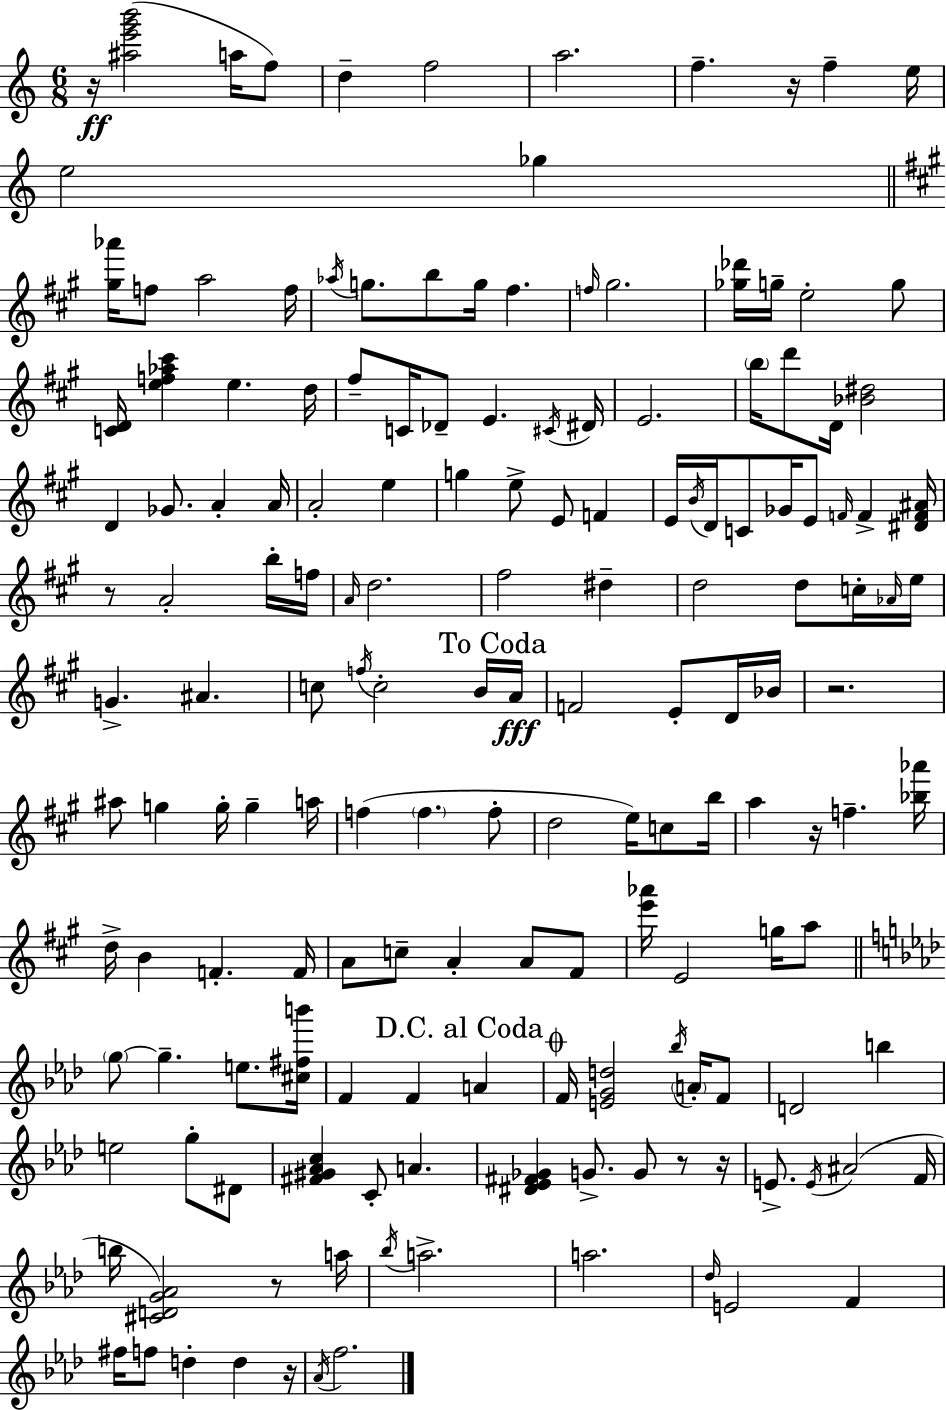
{
  \clef treble
  \numericTimeSignature
  \time 6/8
  \key c \major
  r16\ff <ais'' e''' g''' b'''>2( a''16 f''8) | d''4-- f''2 | a''2. | f''4.-- r16 f''4-- e''16 | \break e''2 ges''4 | \bar "||" \break \key a \major <gis'' aes'''>16 f''8 a''2 f''16 | \acciaccatura { aes''16 } g''8. b''8 g''16 fis''4. | \grace { f''16 } gis''2. | <ges'' des'''>16 g''16-- e''2-. g''8 | \break <c' d'>16 <e'' f'' aes'' cis'''>4 e''4. d''16 | fis''8-- c'16 des'8-- e'4. \acciaccatura { cis'16 } dis'16 | e'2. | \parenthesize b''16 d'''8 d'16 <bes' dis''>2 | \break d'4 ges'8. a'4-. a'16 | a'2-. e''4 | g''4 e''8-> e'8 f'4 | e'16 \acciaccatura { b'16 } d'16 c'8 ges'16 e'8 \grace { f'16 } f'4-> <dis' f' ais'>16 | \break r8 a'2-. b''16-. f''16 | \grace { a'16 } d''2. | fis''2 dis''4-- | d''2 d''8 c''16-. \grace { aes'16 } e''16 | \break g'4.-> ais'4. | c''8 \acciaccatura { f''16 } c''2-. b'16 a'16\fff | \once \override Score.RehearsalMark.break-visibility = #begin-of-line-invisible \once \override Score.RehearsalMark.self-alignment-X = #RIGHT \mark "To Coda" f'2 e'8-. d'16 bes'16 | r2. | \break ais''8 g''4 g''16-. g''4-- a''16 | f''4( \parenthesize f''4. f''8-. | d''2 e''16) c''8 b''16 | a''4 r16 f''4.-- <bes'' aes'''>16 | \break d''16-> b'4 f'4.-. f'16 | a'8 c''8-- a'4-. a'8 fis'8 | <e''' aes'''>16 e'2 g''16 a''8 | \bar "||" \break \key aes \major \parenthesize g''8~ g''4.-- e''8. <cis'' fis'' b'''>16 | f'4 f'4 a'4 | \once \override Score.RehearsalMark.break-visibility = #begin-of-line-invisible \once \override Score.RehearsalMark.self-alignment-X = #RIGHT \mark "D.C. al Coda" <>^\markup { \musicglyph "scripts.coda" } f'16 <e' g' d''>2 \acciaccatura { bes''16 } \parenthesize a'16-. f'8 | d'2 b''4 | \break e''2 g''8-. dis'8 | <fis' gis' aes' c''>4 c'8-. a'4. | <dis' ees' fis' ges'>4 g'8.-> g'8 r8 r16 | e'8.-> \acciaccatura { e'16 }( ais'2 f'16 | \break b''16 <cis' d' g' aes'>2) r8 a''16 | \acciaccatura { bes''16 } a''2.-> | a''2. | \grace { des''16 } e'2 f'4 | \break fis''16 f''8 d''4-. d''4 r16 | \acciaccatura { aes'16 } f''2. | \bar "|."
}